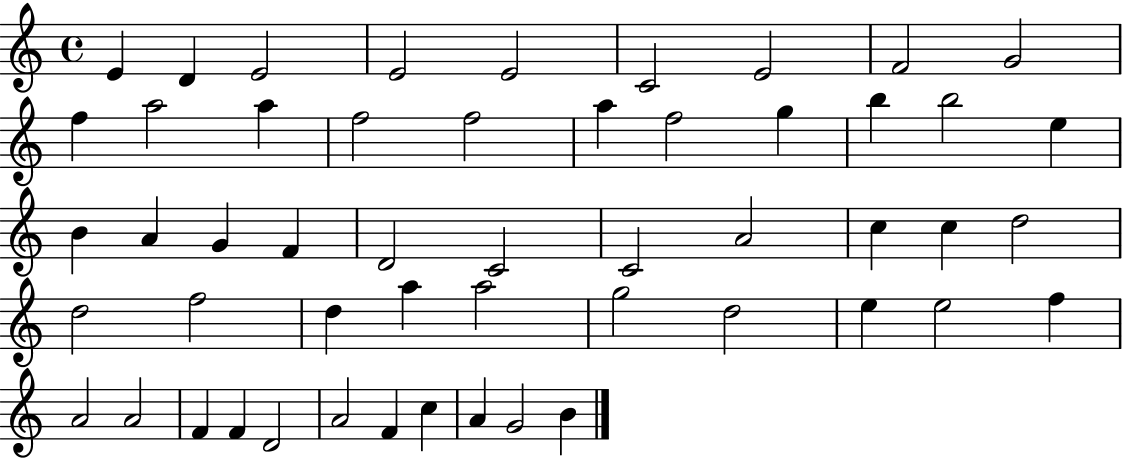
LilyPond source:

{
  \clef treble
  \time 4/4
  \defaultTimeSignature
  \key c \major
  e'4 d'4 e'2 | e'2 e'2 | c'2 e'2 | f'2 g'2 | \break f''4 a''2 a''4 | f''2 f''2 | a''4 f''2 g''4 | b''4 b''2 e''4 | \break b'4 a'4 g'4 f'4 | d'2 c'2 | c'2 a'2 | c''4 c''4 d''2 | \break d''2 f''2 | d''4 a''4 a''2 | g''2 d''2 | e''4 e''2 f''4 | \break a'2 a'2 | f'4 f'4 d'2 | a'2 f'4 c''4 | a'4 g'2 b'4 | \break \bar "|."
}